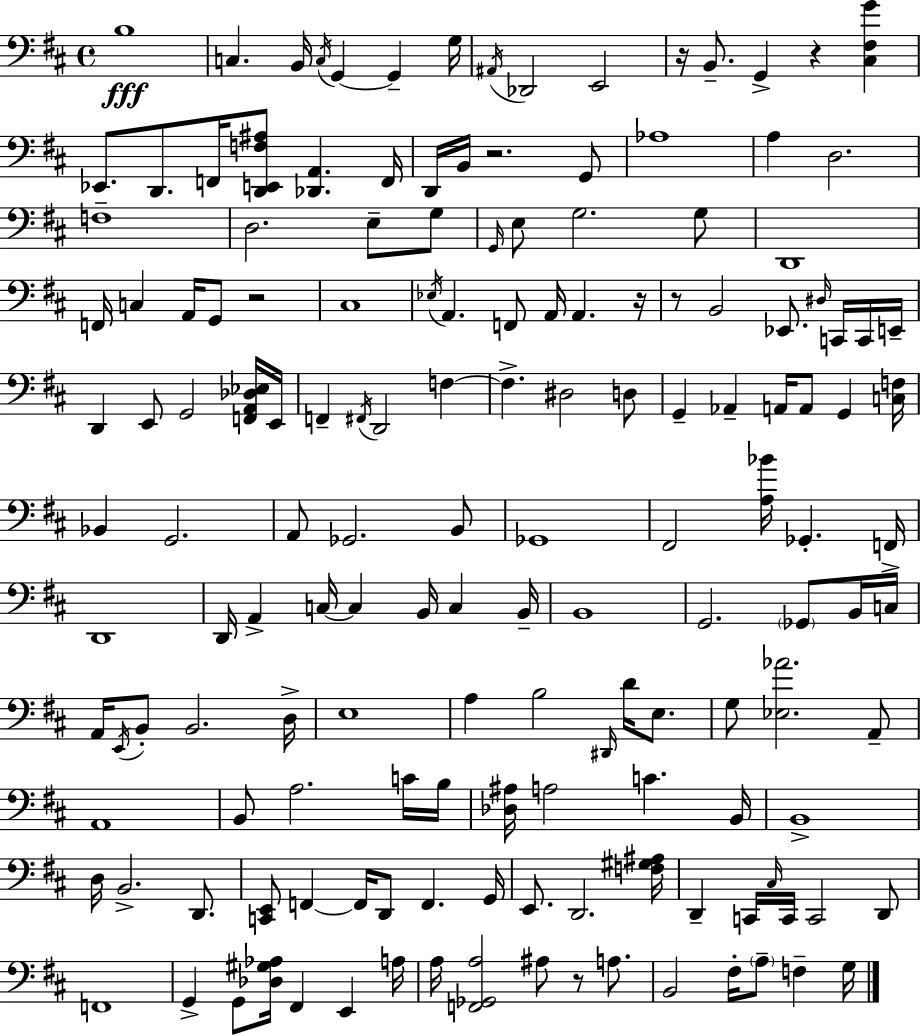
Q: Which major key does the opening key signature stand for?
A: D major